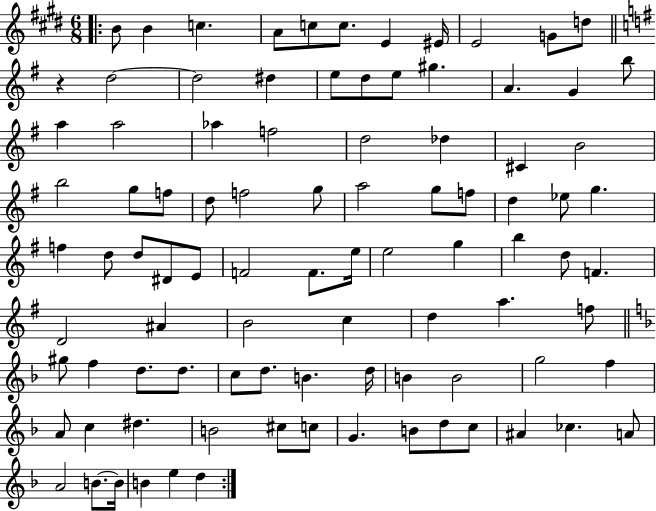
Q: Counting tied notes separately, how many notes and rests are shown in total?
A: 93